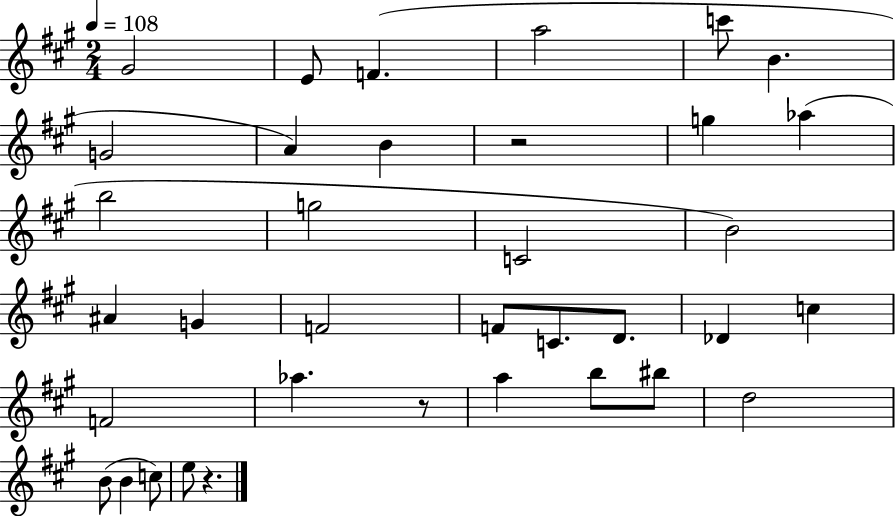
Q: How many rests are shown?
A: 3